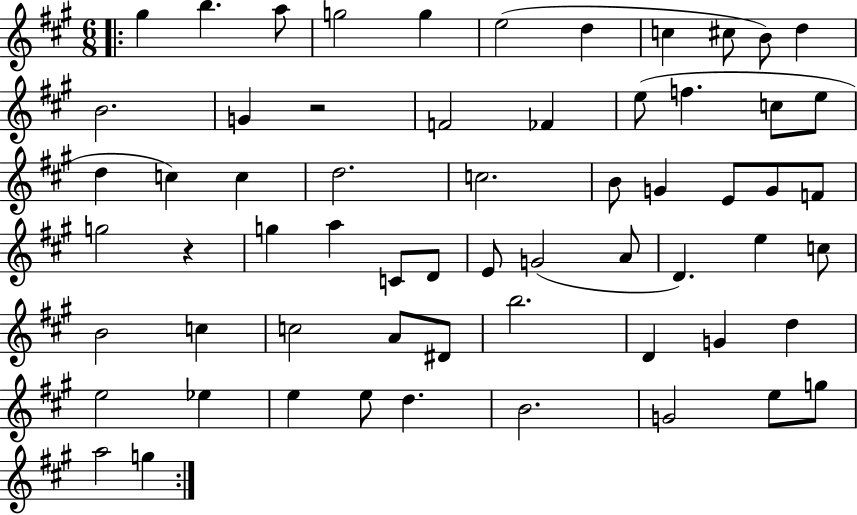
X:1
T:
M:6/8
L:1/8
K:A
|: g2 b3 a | =g4 =g2 | (e4 d2 | =c2 ^c B) d2 |
B6 | =G2 z4 | =F4 _F2 | (e =f3 =c e |
d2 =c2) =c2 | d6 | =c6 | B =G2 E =G =F |
=g4 z2 | =g2 a2 =C D | E (=G4 A | D3) e2 =c |
B4 =c2 | =c4 A ^D | b6 | D2 =G2 d2 |
e4 _e2 | e2 e d3 | B6 | =G4 e =g |
a4 =g2 :|